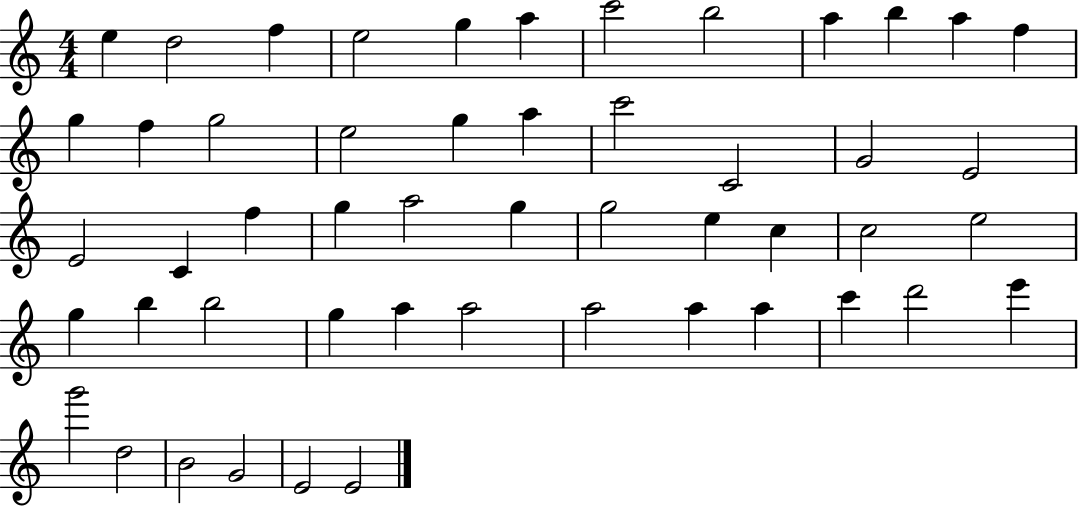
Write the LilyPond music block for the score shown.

{
  \clef treble
  \numericTimeSignature
  \time 4/4
  \key c \major
  e''4 d''2 f''4 | e''2 g''4 a''4 | c'''2 b''2 | a''4 b''4 a''4 f''4 | \break g''4 f''4 g''2 | e''2 g''4 a''4 | c'''2 c'2 | g'2 e'2 | \break e'2 c'4 f''4 | g''4 a''2 g''4 | g''2 e''4 c''4 | c''2 e''2 | \break g''4 b''4 b''2 | g''4 a''4 a''2 | a''2 a''4 a''4 | c'''4 d'''2 e'''4 | \break g'''2 d''2 | b'2 g'2 | e'2 e'2 | \bar "|."
}